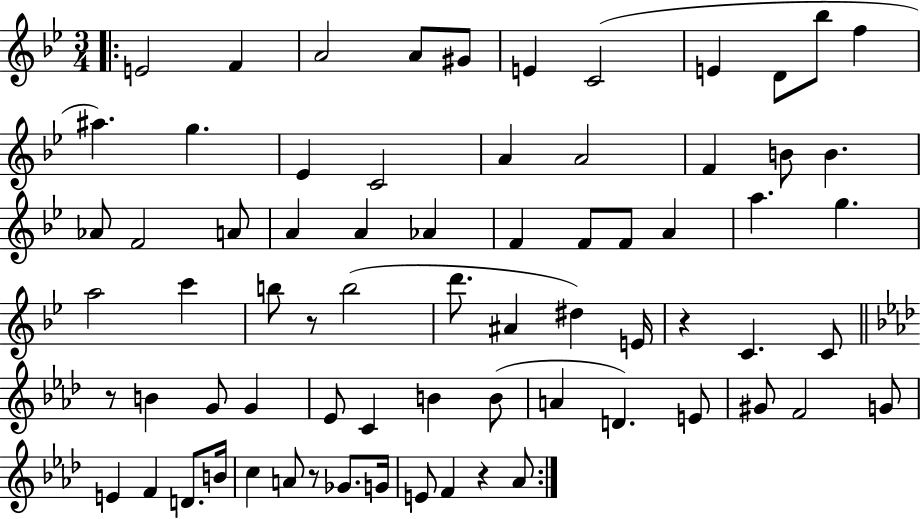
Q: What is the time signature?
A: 3/4